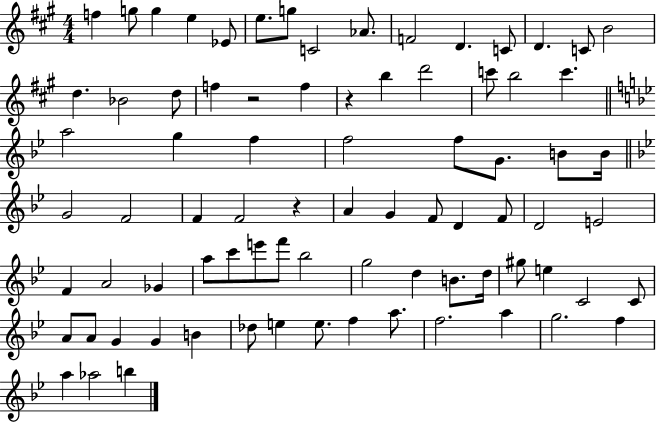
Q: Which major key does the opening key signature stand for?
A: A major